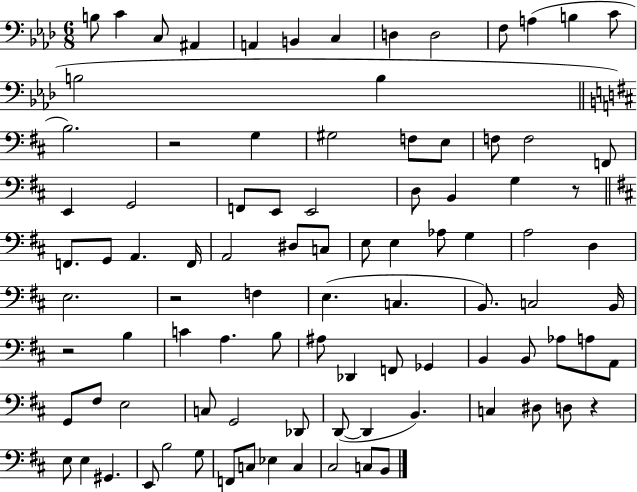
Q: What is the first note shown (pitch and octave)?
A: B3